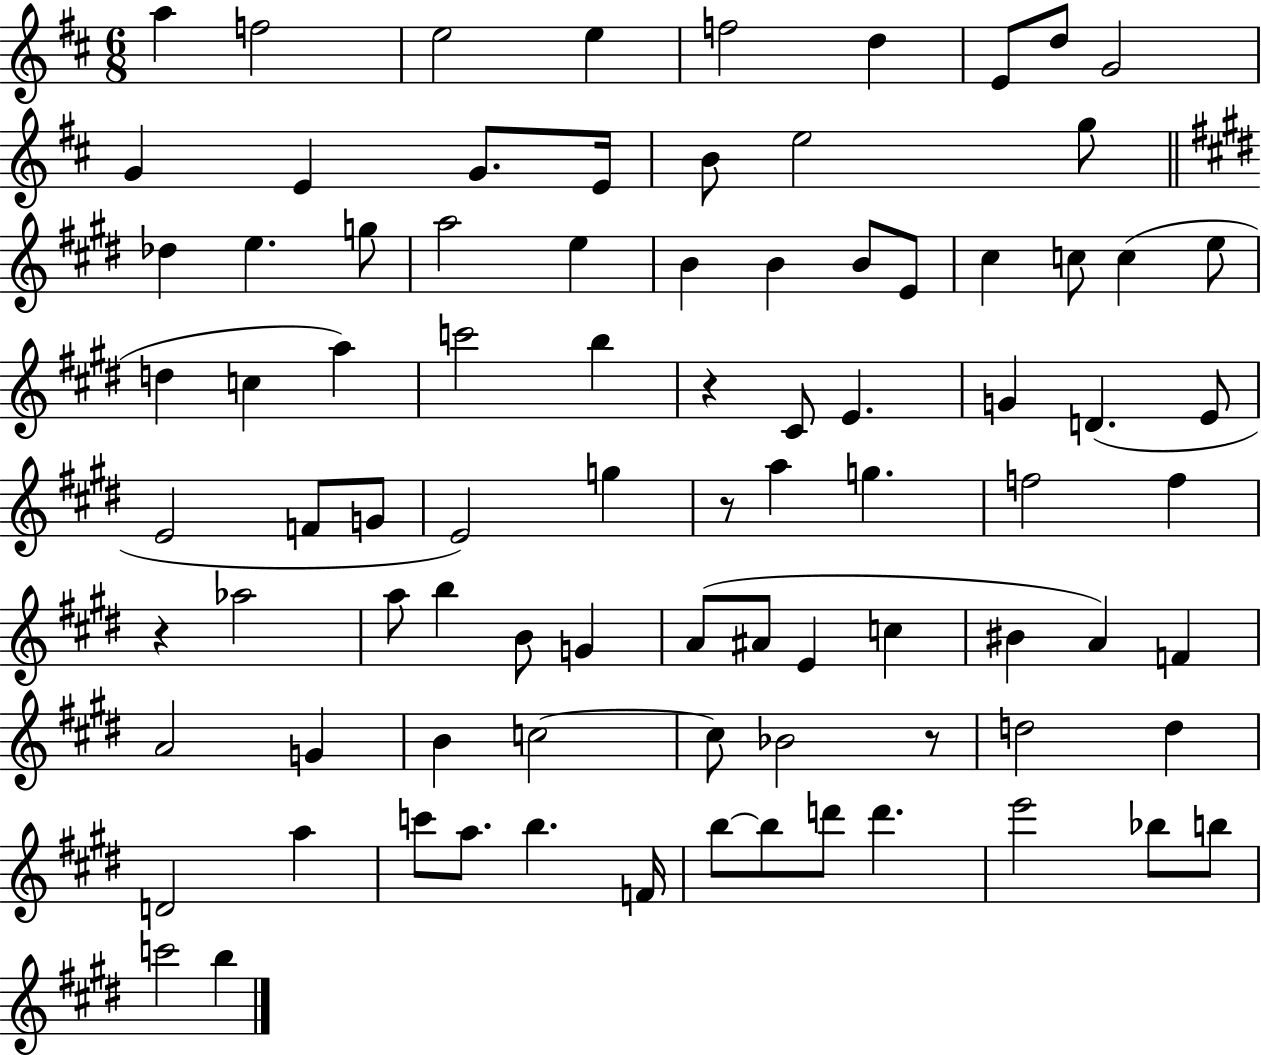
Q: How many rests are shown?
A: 4